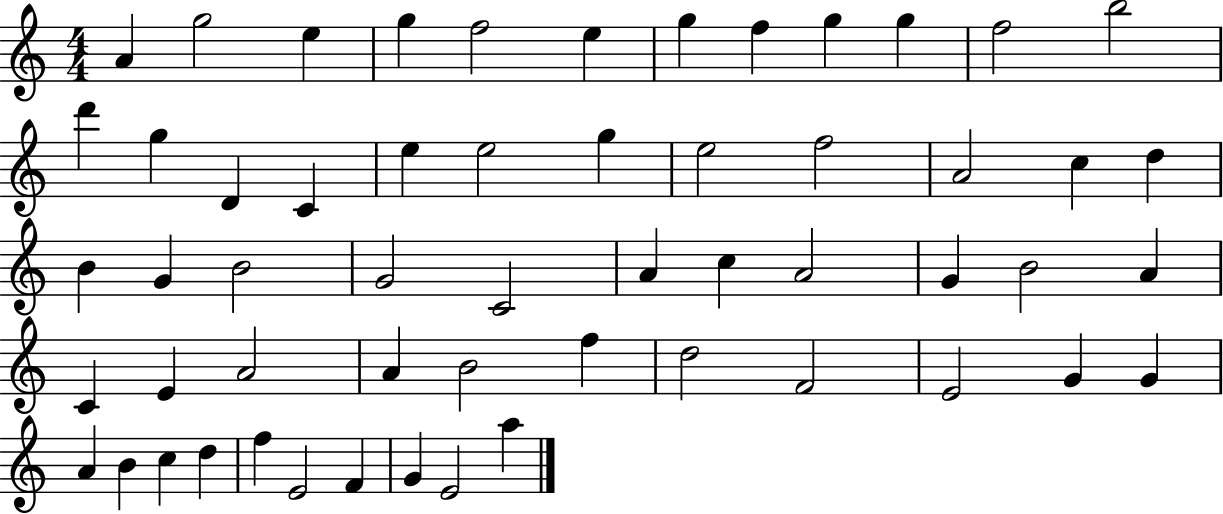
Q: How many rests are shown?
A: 0